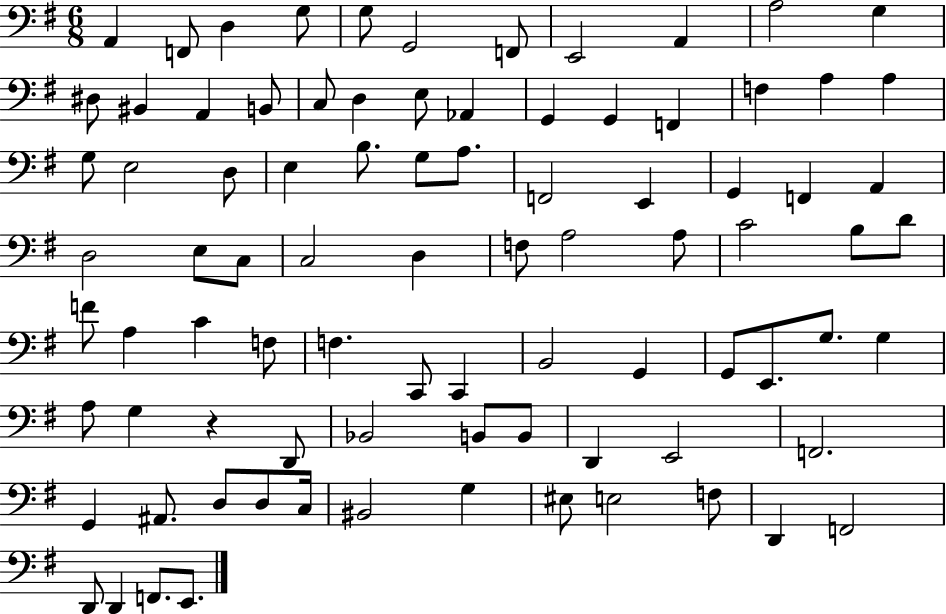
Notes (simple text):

A2/q F2/e D3/q G3/e G3/e G2/h F2/e E2/h A2/q A3/h G3/q D#3/e B#2/q A2/q B2/e C3/e D3/q E3/e Ab2/q G2/q G2/q F2/q F3/q A3/q A3/q G3/e E3/h D3/e E3/q B3/e. G3/e A3/e. F2/h E2/q G2/q F2/q A2/q D3/h E3/e C3/e C3/h D3/q F3/e A3/h A3/e C4/h B3/e D4/e F4/e A3/q C4/q F3/e F3/q. C2/e C2/q B2/h G2/q G2/e E2/e. G3/e. G3/q A3/e G3/q R/q D2/e Bb2/h B2/e B2/e D2/q E2/h F2/h. G2/q A#2/e. D3/e D3/e C3/s B#2/h G3/q E#3/e E3/h F3/e D2/q F2/h D2/e D2/q F2/e. E2/e.